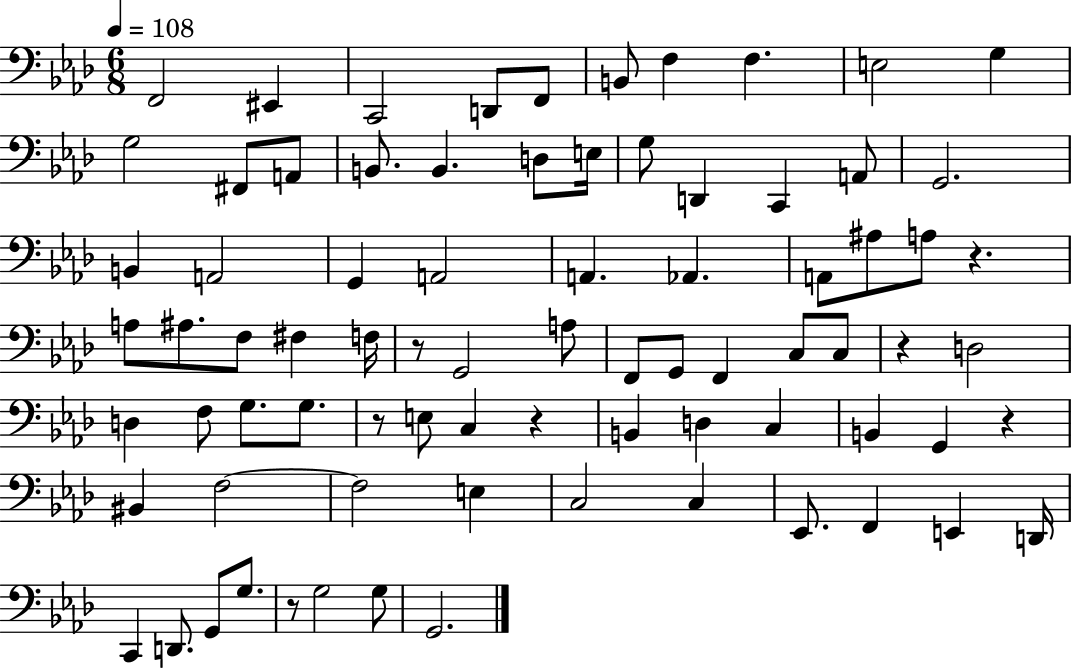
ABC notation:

X:1
T:
M:6/8
L:1/8
Q:1/4=108
K:Ab clef=bass
F,,4 ^E,,2 | C,,4 =D,, F,, | =B,, F,2 F,3 | =E,4 G,2 |
G,4 ^F,, =A,, | =B,,3/2 =B,,3 =D, =E,/2 | G, =D,,2 C,,2 =A,, | G,,6 |
=B,,2 =A,,4 | G,,2 =A,,4 | =A,,3 _A,,3 | =A,, ^A, =A, z3 |
=A, ^A,3/2 F, ^F,2 =F,/2 | z G,,4 =A, | F,, G,, F,,2 C, C, | z2 =D,4 |
=D,2 F, G,3/2 G,3/2 | z =E, C,2 z2 | =B,,2 =D,2 C,2 | =B,,2 G,,2 z2 |
^B,,2 F,4- | F,4 =E,2 | C,4 C,2 | E,,3/2 F,,2 =E,,2 =D,,/2 |
C,,2 =D,,3/2 G,, G,3/2 | z G,4 G, | G,,6 |]